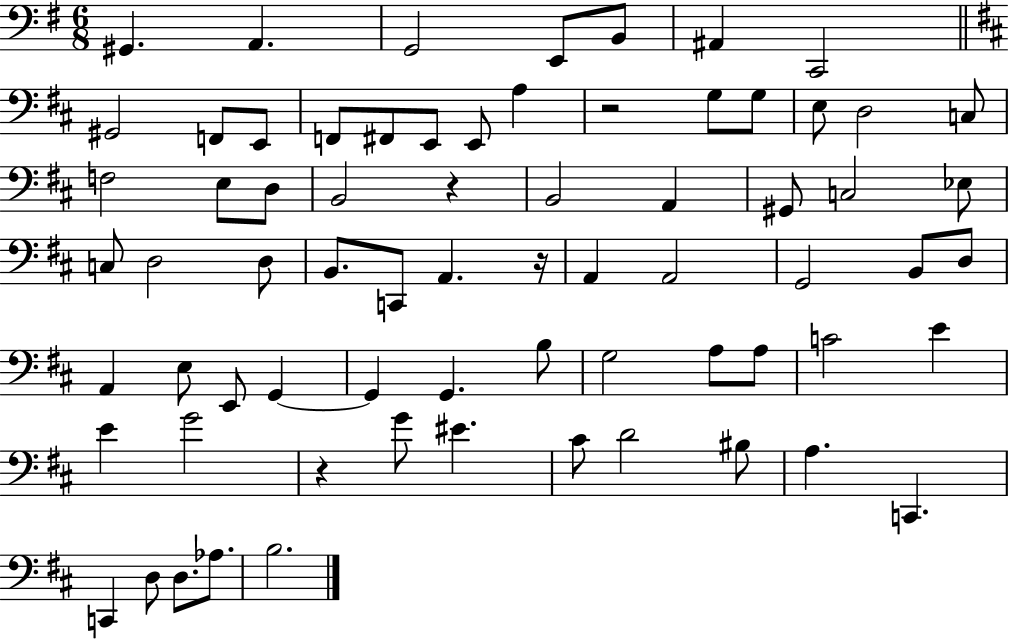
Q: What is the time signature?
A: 6/8